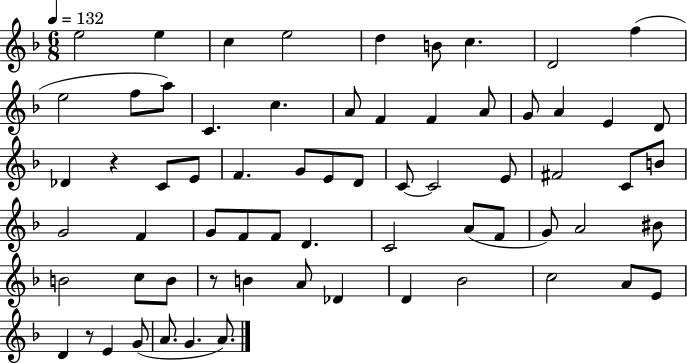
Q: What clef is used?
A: treble